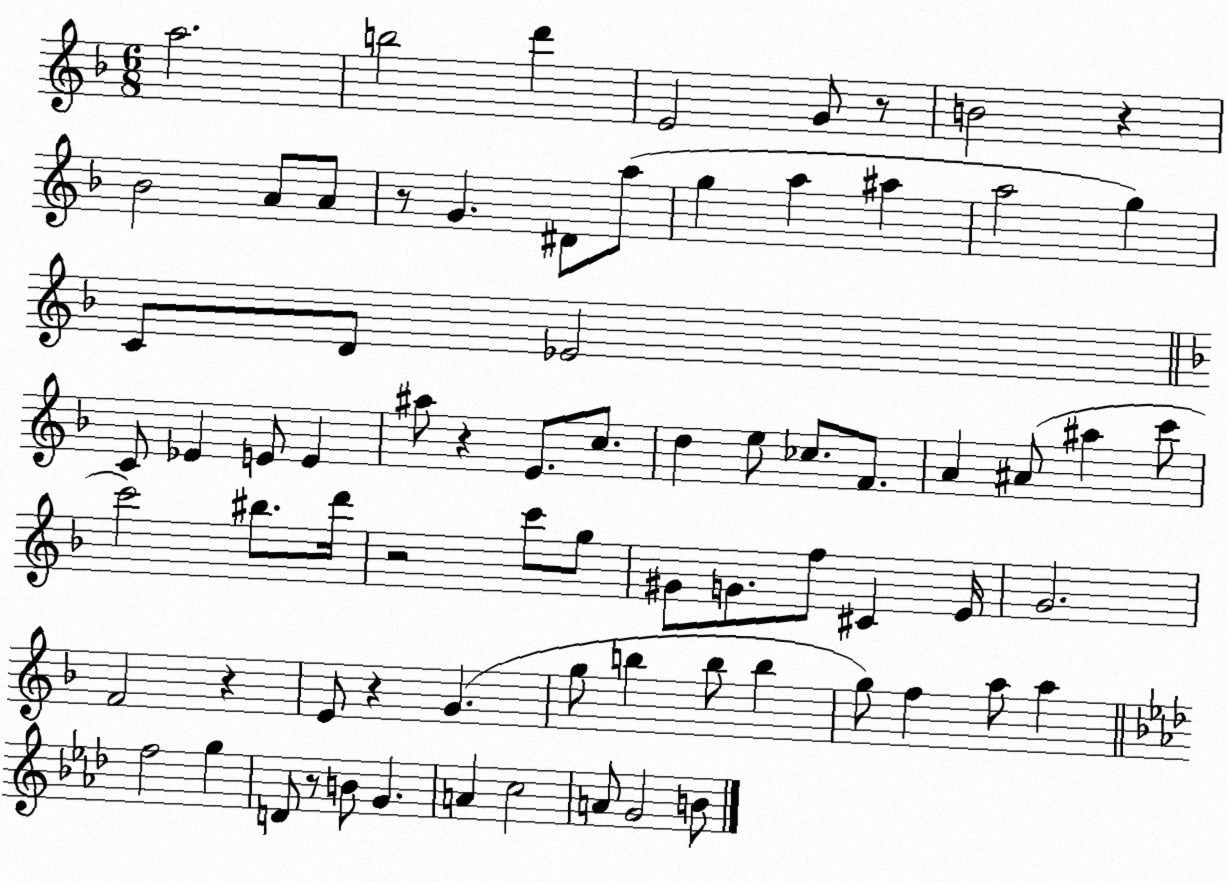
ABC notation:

X:1
T:
M:6/8
L:1/8
K:F
a6 | =b4 d'2 | E4 G z | =B4 z2 |
B4 A A | z G3 ^D (a | g2 a2 ^a2 | a4 g2) |
C D _E4 ||
K:F
C _E2 =E =E2 | ^a z2 E3/2 c3/2 | d2 e _c3/2 F3/2 | A2 (^A ^a2 c' |
c'4) ^b3/2 d'/2 | z4 c' g | ^G =G3/2 f ^C2 E/2 | G6 |
F4 z2 | E z2 (G3 | g =b2 =b =b2 | g) f2 a a2 ||
K:Fm
f4 g2 | =D z =B G3 | =A2 c4 | =A G4 =B |]